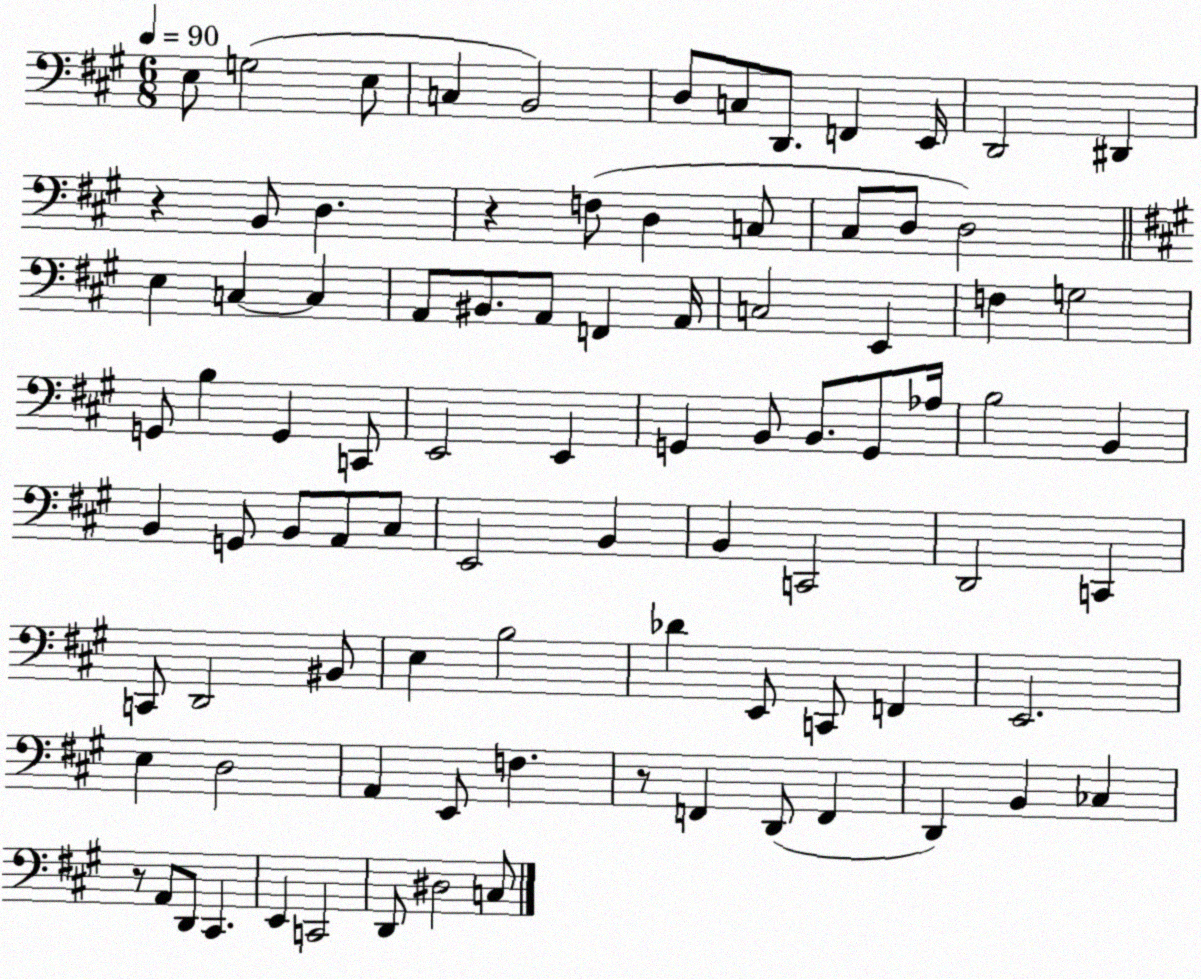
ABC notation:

X:1
T:
M:6/8
L:1/8
Q:1/4=90
K:A clef=bass
E, (=G,4 E, | =C,2 B,,4) | D, =C, D,,3/2 =F,,2 E,,/2 | D,,4 ^D,,2 |
z2 B,, D,3 | z2 (=F, D,2 =C, | C, D, D,4) ||
K:A clef=bass
E,2 =C,2- =C,2 | A,, ^B,,3/2 A,, =F,,2 A,,/2 | =C,4 E,,2 | =F,2 =G,4 |
=G,, B,2 =G,,2 =C,, | E,,4 E,,2 | =G,,2 B,, B,,3/2 =G,, _A,/2 | B,4 B,,2 |
B,,2 =G,, B,, A,, C, | E,,4 B,,2 | B,,2 =C,,4 | D,,4 =C,,2 |
=C,, D,,4 ^B,, | E,2 B,4 | _D2 E,, =C,, =F,,2 | E,,6 |
E,2 D,4 | A,,2 E,, =F,3 | z =F,,2 (D,, =F,,2 | D,,2) B,,2 _C,2 |
z A,, D,, C,,3 | E,,2 =C,,4 | D,, ^D,4 =C, |]